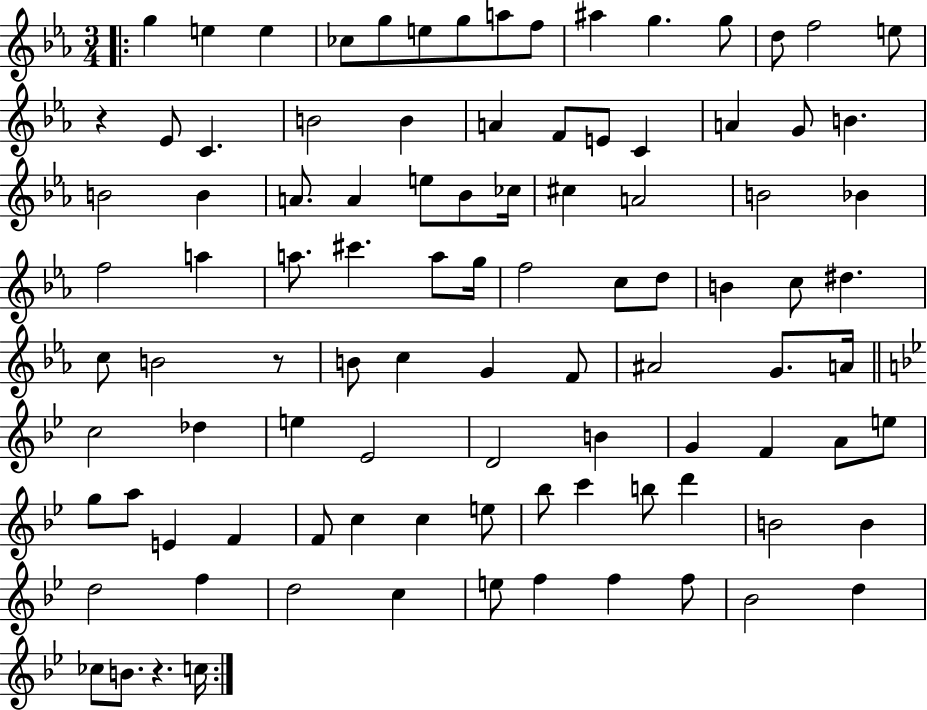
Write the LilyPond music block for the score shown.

{
  \clef treble
  \numericTimeSignature
  \time 3/4
  \key ees \major
  \repeat volta 2 { \bar ".|:" g''4 e''4 e''4 | ces''8 g''8 e''8 g''8 a''8 f''8 | ais''4 g''4. g''8 | d''8 f''2 e''8 | \break r4 ees'8 c'4. | b'2 b'4 | a'4 f'8 e'8 c'4 | a'4 g'8 b'4. | \break b'2 b'4 | a'8. a'4 e''8 bes'8 ces''16 | cis''4 a'2 | b'2 bes'4 | \break f''2 a''4 | a''8. cis'''4. a''8 g''16 | f''2 c''8 d''8 | b'4 c''8 dis''4. | \break c''8 b'2 r8 | b'8 c''4 g'4 f'8 | ais'2 g'8. a'16 | \bar "||" \break \key bes \major c''2 des''4 | e''4 ees'2 | d'2 b'4 | g'4 f'4 a'8 e''8 | \break g''8 a''8 e'4 f'4 | f'8 c''4 c''4 e''8 | bes''8 c'''4 b''8 d'''4 | b'2 b'4 | \break d''2 f''4 | d''2 c''4 | e''8 f''4 f''4 f''8 | bes'2 d''4 | \break ces''8 b'8. r4. c''16 | }
}